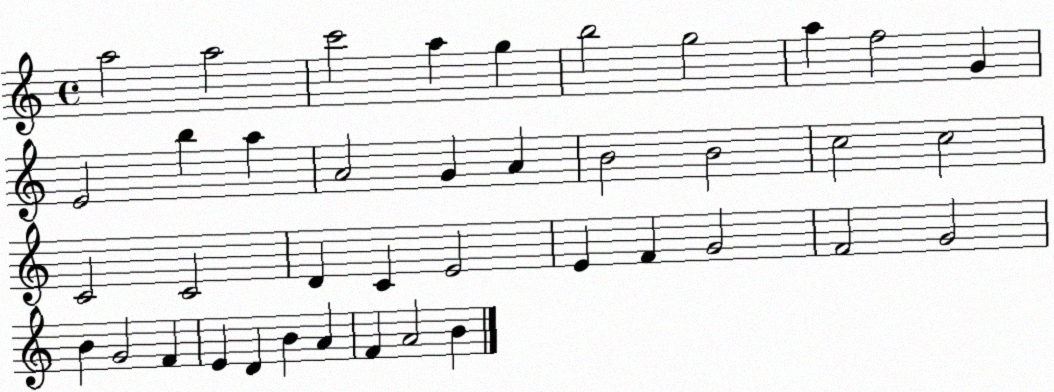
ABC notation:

X:1
T:
M:C
L:1/8
K:C
a4 a4 | c'4 a2 g2 | b4 g4 | a2 f4 G2 |
E4 b2 a2 | A4 G2 A2 | B4 B4 | c4 c4 |
C4 C4 | D2 C2 E4 | E2 F2 G4 | F4 G4 |
B2 G4 F2 | E2 D2 B2 A2 | F2 A4 B2 |]